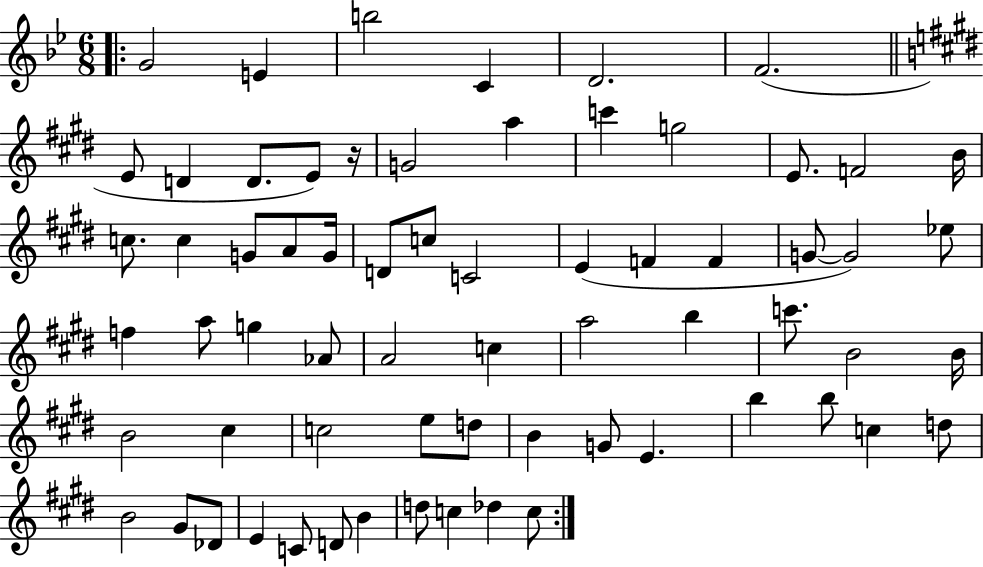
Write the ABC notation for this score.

X:1
T:
M:6/8
L:1/8
K:Bb
|: G4 =E2 | =b4 C2 | D6 | (F6 ||
K:E
E =D2 =D3/2 E) z/2 | =G4 a2 | =c'2 =g4 | E3/2 =F4 B/2 |
=c3/2 =c2 =G A =G/2 | =D =c =C4 | (E2 =F2 =F2 | =G- =G4) _e |
=f2 a =g2 _A | A4 =c2 | a4 b2 | =c'3/2 B4 B/2 |
B4 c2 | =c4 e =d | B2 =G E3 | b2 b =c2 =d |
B4 G _D | E2 =C =D B2 | =d =c2 _d2 =c :|